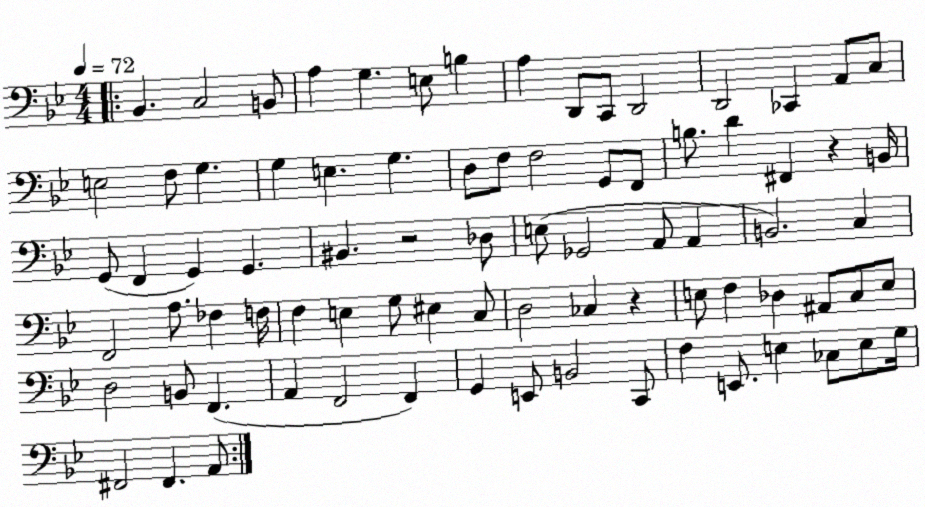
X:1
T:
M:4/4
L:1/8
Q:1/4=72
K:Bb clef=bass
|: B,,3 C,4 =B,, | A,2 G,3 =E, =B,2 | A,2 D,, C,, D,,4 | D,,4 _C,,2 A,, =C, |
=E,4 F, G,3 | G,2 =E,3 G,3 | D, F, F,4 G,, F,, | =B,3/2 D2 ^F,,2 z2 =B,,/2 |
(G,, F,,2 G,,2) G,,3 | ^B,,3 z4 _D, | (=E, _G,,4 A,, A,,2 | =B,,6) C,2 |
F,,4 A,3/2 _F,2 =F,/2 | F,2 =E,2 G, ^E,2 C, | D,4 _C,2 z2 | =E, F,2 _D,2 ^A,, C, =E, |
D,4 =B,, (F,,3 | A,,2 F,,4 F,,2) | G,,2 =E,, =B,,4 C,, | F,2 =E,,3/2 =E,2 _C, =E, G,/2 |
^F,,4 ^F,,3 A,, :|